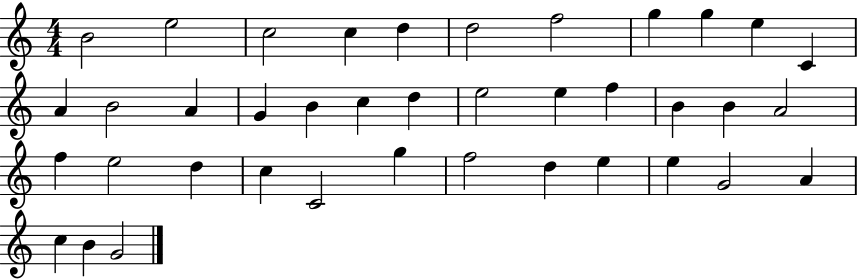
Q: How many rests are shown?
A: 0